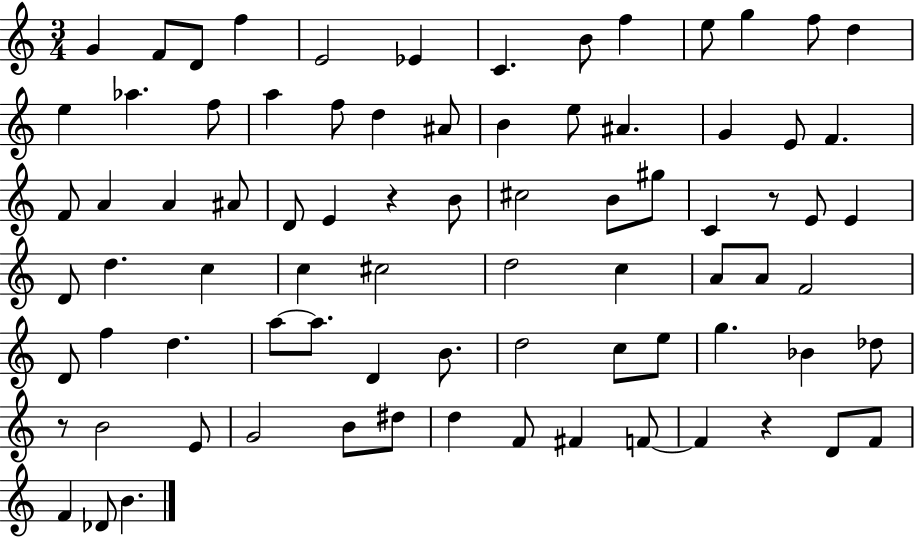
{
  \clef treble
  \numericTimeSignature
  \time 3/4
  \key c \major
  g'4 f'8 d'8 f''4 | e'2 ees'4 | c'4. b'8 f''4 | e''8 g''4 f''8 d''4 | \break e''4 aes''4. f''8 | a''4 f''8 d''4 ais'8 | b'4 e''8 ais'4. | g'4 e'8 f'4. | \break f'8 a'4 a'4 ais'8 | d'8 e'4 r4 b'8 | cis''2 b'8 gis''8 | c'4 r8 e'8 e'4 | \break d'8 d''4. c''4 | c''4 cis''2 | d''2 c''4 | a'8 a'8 f'2 | \break d'8 f''4 d''4. | a''8~ a''8. d'4 b'8. | d''2 c''8 e''8 | g''4. bes'4 des''8 | \break r8 b'2 e'8 | g'2 b'8 dis''8 | d''4 f'8 fis'4 f'8~ | f'4 r4 d'8 f'8 | \break f'4 des'8 b'4. | \bar "|."
}